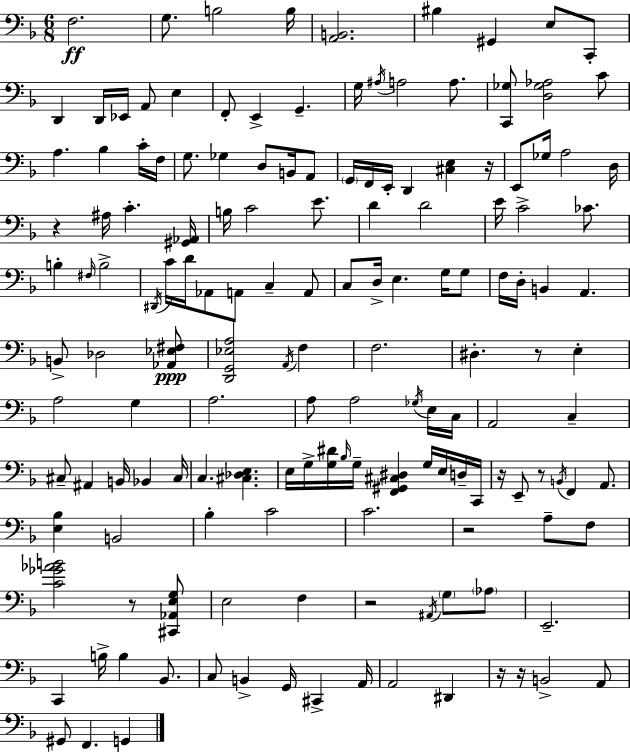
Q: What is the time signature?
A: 6/8